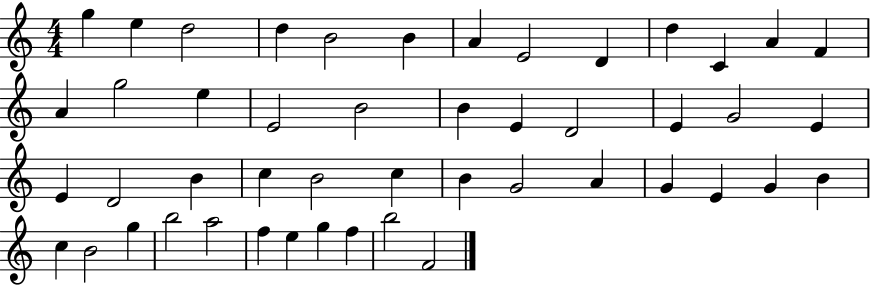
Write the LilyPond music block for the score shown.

{
  \clef treble
  \numericTimeSignature
  \time 4/4
  \key c \major
  g''4 e''4 d''2 | d''4 b'2 b'4 | a'4 e'2 d'4 | d''4 c'4 a'4 f'4 | \break a'4 g''2 e''4 | e'2 b'2 | b'4 e'4 d'2 | e'4 g'2 e'4 | \break e'4 d'2 b'4 | c''4 b'2 c''4 | b'4 g'2 a'4 | g'4 e'4 g'4 b'4 | \break c''4 b'2 g''4 | b''2 a''2 | f''4 e''4 g''4 f''4 | b''2 f'2 | \break \bar "|."
}